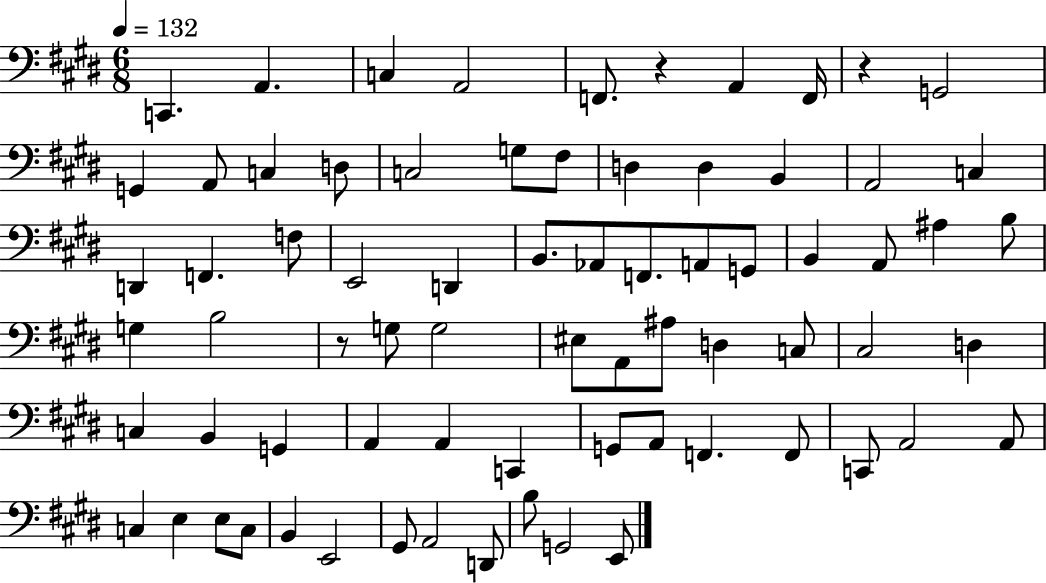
X:1
T:
M:6/8
L:1/8
Q:1/4=132
K:E clef=bass
=C,,3 A,,3 | =C,2 A,,4 | =F,,3/2 z2 A,,2 =F,,/2 | z2 =G,,4 |
=G,,2 A,, =C,2 =D, | =C,4 =G, F, | =D,2 =D,2 B,,2 | A,,4 =C,2 |
=D,,2 =F,,3 =F, | E,,4 =D,,2 | B,,3/2 _A,, =F,,3/2 =A,, =G,, | B,,2 A,, ^A,2 B, |
=G,2 B,4 | z =G, =G,4 | ^E, A,, ^A, =D,2 =C, | C,4 =D,2 |
=C,2 B,,2 =G,,2 | A,,2 A,,2 =C,,2 | =G,, A,, =F,,3 =F,, | =C,, A,,4 A,, |
=C,2 E,2 E, =C, | B,,2 E,,4 | G,, A,,4 =D,, | B, =G,,4 E,, |]